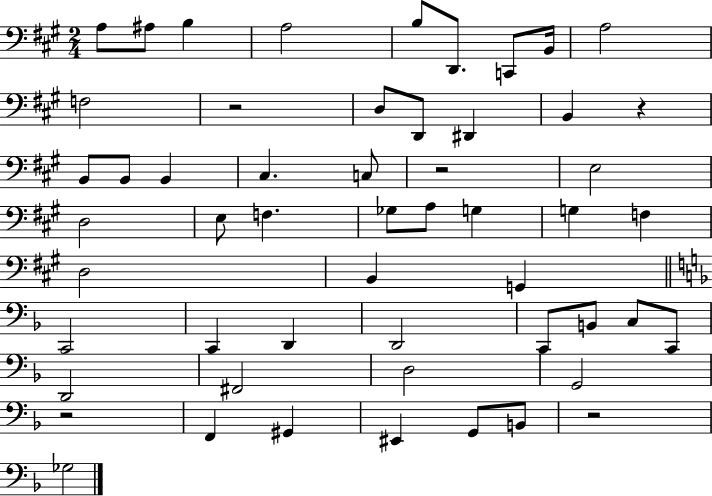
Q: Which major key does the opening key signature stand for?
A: A major